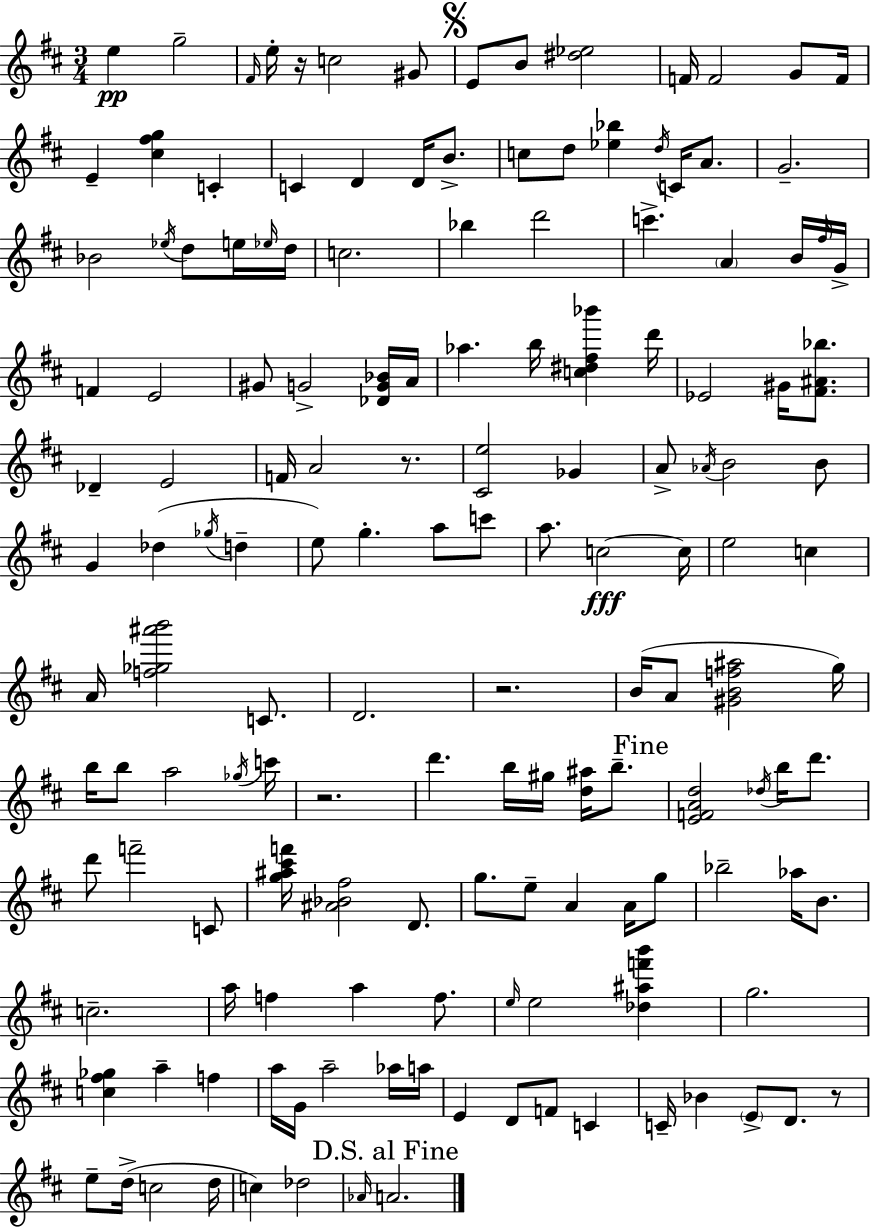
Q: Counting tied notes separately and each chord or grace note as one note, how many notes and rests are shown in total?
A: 151